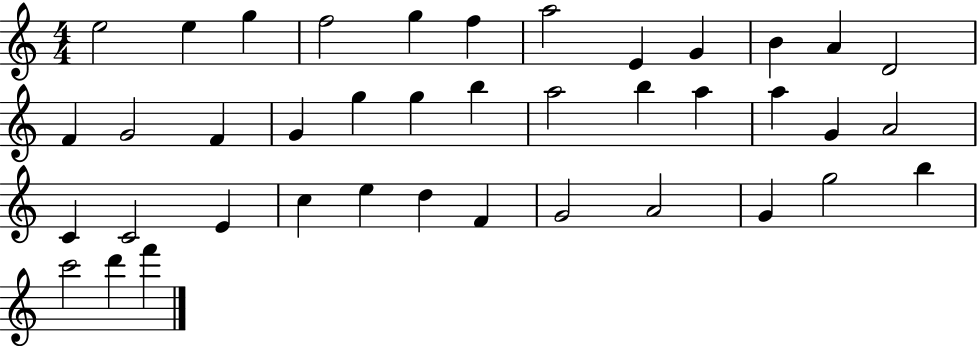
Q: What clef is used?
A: treble